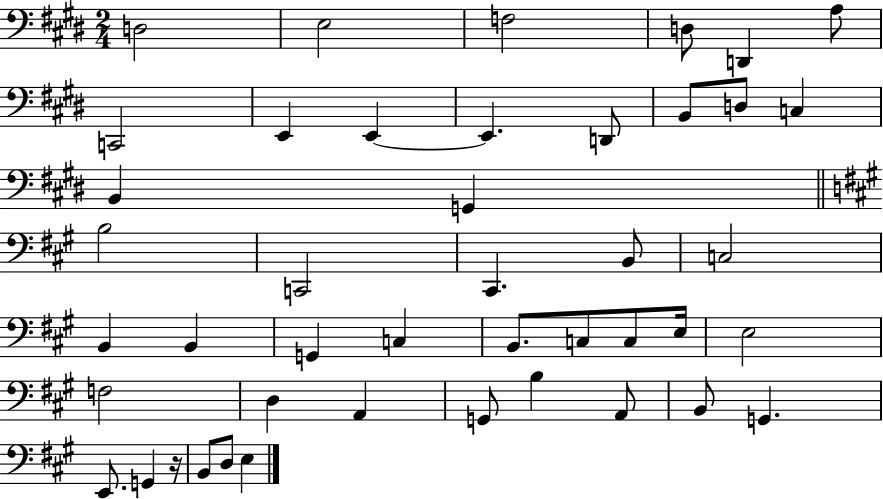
{
  \clef bass
  \numericTimeSignature
  \time 2/4
  \key e \major
  d2 | e2 | f2 | d8 d,4 a8 | \break c,2 | e,4 e,4~ | e,4. d,8 | b,8 d8 c4 | \break b,4 g,4 | \bar "||" \break \key a \major b2 | c,2 | cis,4. b,8 | c2 | \break b,4 b,4 | g,4 c4 | b,8. c8 c8 e16 | e2 | \break f2 | d4 a,4 | g,8 b4 a,8 | b,8 g,4. | \break e,8. g,4 r16 | b,8 d8 e4 | \bar "|."
}